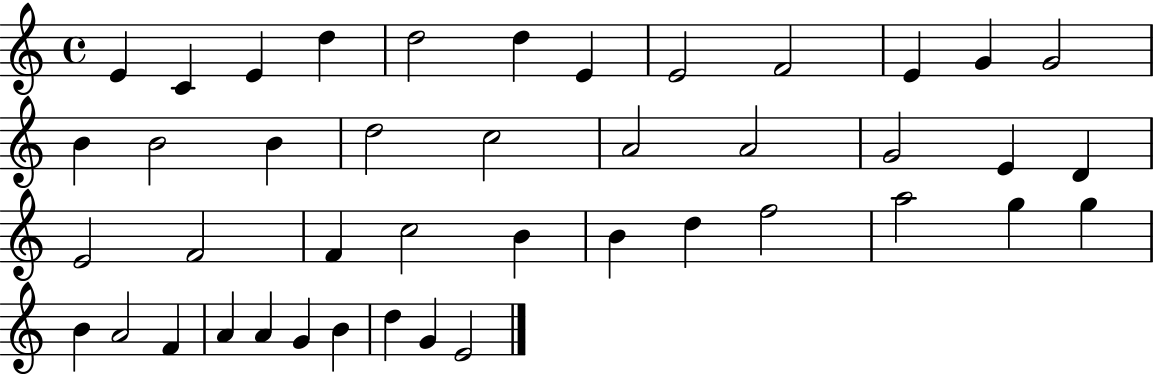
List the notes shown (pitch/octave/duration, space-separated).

E4/q C4/q E4/q D5/q D5/h D5/q E4/q E4/h F4/h E4/q G4/q G4/h B4/q B4/h B4/q D5/h C5/h A4/h A4/h G4/h E4/q D4/q E4/h F4/h F4/q C5/h B4/q B4/q D5/q F5/h A5/h G5/q G5/q B4/q A4/h F4/q A4/q A4/q G4/q B4/q D5/q G4/q E4/h